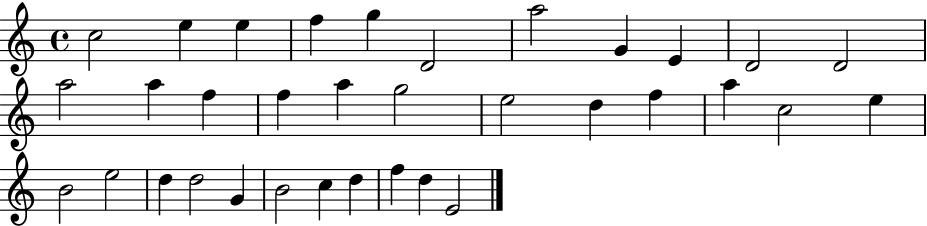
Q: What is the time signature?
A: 4/4